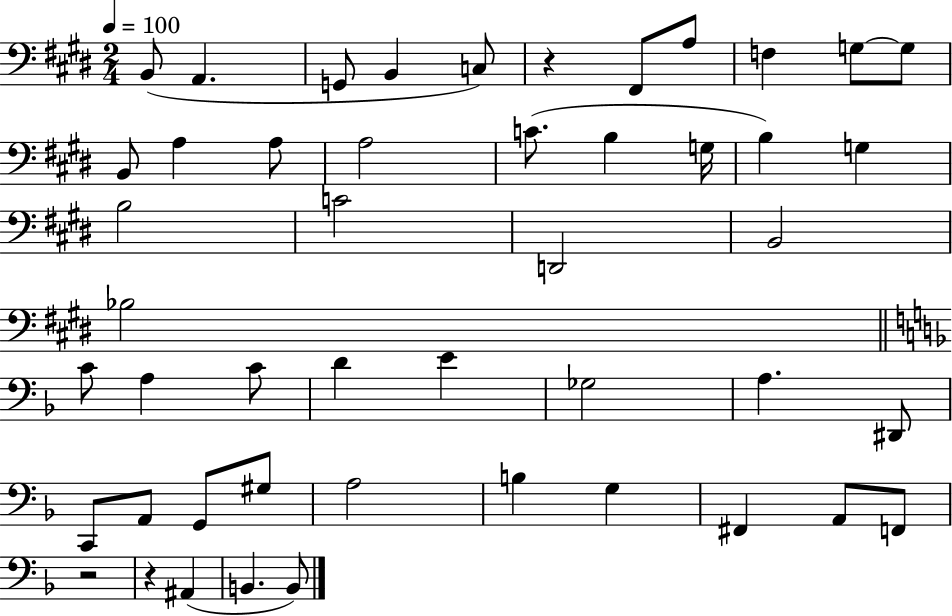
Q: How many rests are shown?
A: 3